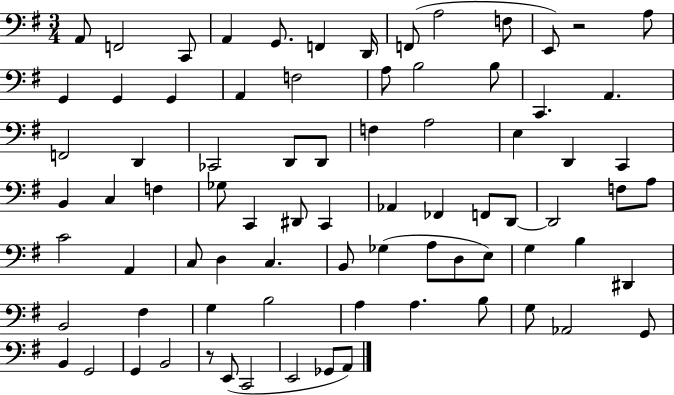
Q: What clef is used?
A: bass